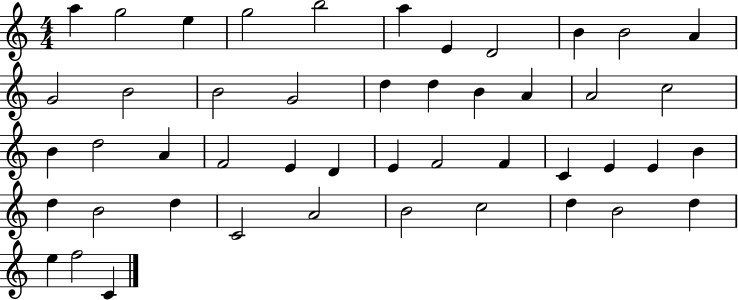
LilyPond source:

{
  \clef treble
  \numericTimeSignature
  \time 4/4
  \key c \major
  a''4 g''2 e''4 | g''2 b''2 | a''4 e'4 d'2 | b'4 b'2 a'4 | \break g'2 b'2 | b'2 g'2 | d''4 d''4 b'4 a'4 | a'2 c''2 | \break b'4 d''2 a'4 | f'2 e'4 d'4 | e'4 f'2 f'4 | c'4 e'4 e'4 b'4 | \break d''4 b'2 d''4 | c'2 a'2 | b'2 c''2 | d''4 b'2 d''4 | \break e''4 f''2 c'4 | \bar "|."
}